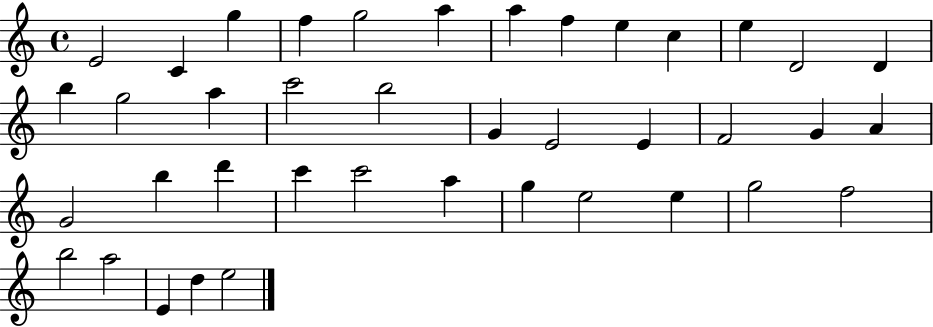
E4/h C4/q G5/q F5/q G5/h A5/q A5/q F5/q E5/q C5/q E5/q D4/h D4/q B5/q G5/h A5/q C6/h B5/h G4/q E4/h E4/q F4/h G4/q A4/q G4/h B5/q D6/q C6/q C6/h A5/q G5/q E5/h E5/q G5/h F5/h B5/h A5/h E4/q D5/q E5/h